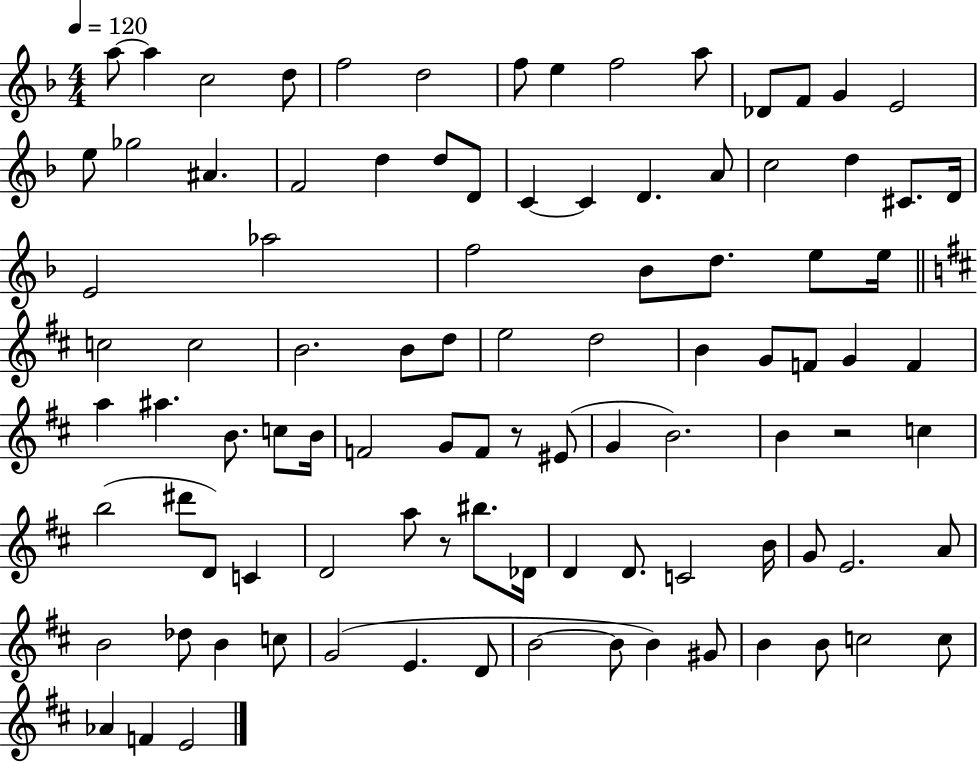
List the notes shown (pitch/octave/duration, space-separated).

A5/e A5/q C5/h D5/e F5/h D5/h F5/e E5/q F5/h A5/e Db4/e F4/e G4/q E4/h E5/e Gb5/h A#4/q. F4/h D5/q D5/e D4/e C4/q C4/q D4/q. A4/e C5/h D5/q C#4/e. D4/s E4/h Ab5/h F5/h Bb4/e D5/e. E5/e E5/s C5/h C5/h B4/h. B4/e D5/e E5/h D5/h B4/q G4/e F4/e G4/q F4/q A5/q A#5/q. B4/e. C5/e B4/s F4/h G4/e F4/e R/e E#4/e G4/q B4/h. B4/q R/h C5/q B5/h D#6/e D4/e C4/q D4/h A5/e R/e B#5/e. Db4/s D4/q D4/e. C4/h B4/s G4/e E4/h. A4/e B4/h Db5/e B4/q C5/e G4/h E4/q. D4/e B4/h B4/e B4/q G#4/e B4/q B4/e C5/h C5/e Ab4/q F4/q E4/h